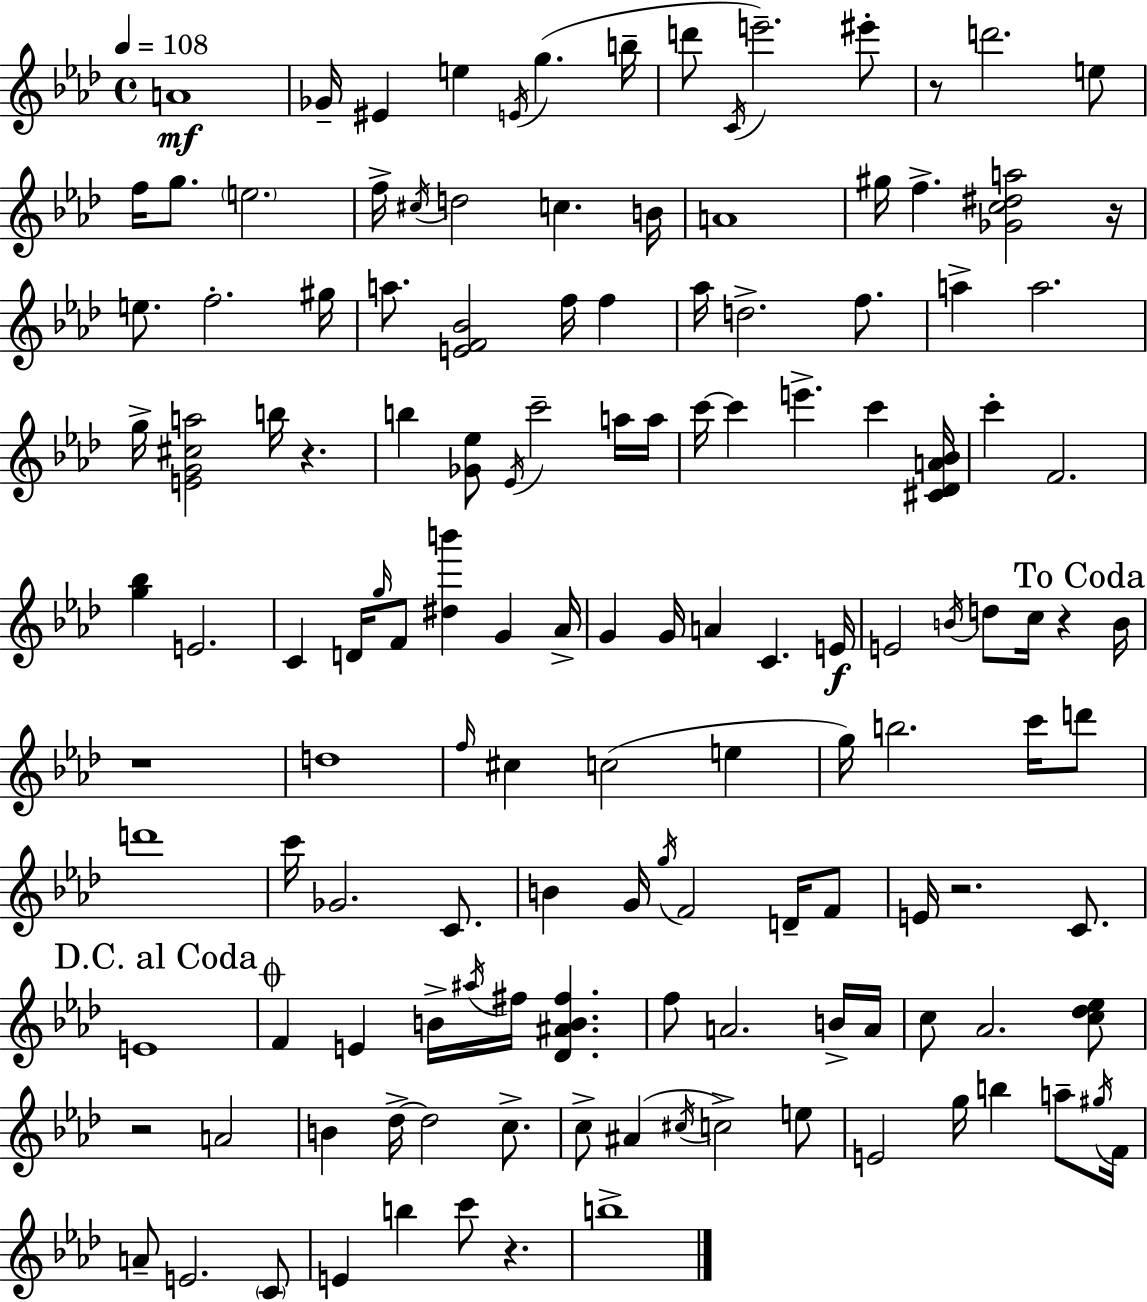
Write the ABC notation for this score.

X:1
T:
M:C
L:1/8
Q:1/4=108
K:Fm
!mf!=A8 | !tenuto!_G/2 ^E2 =e2 {/=E/2} (=g3 !tenuto!=b/2 | =d' {/C/2} !tenuto!=e'6) .^e' | z =d'6 =e |
f/2 g3/2 =e6 | !accent!f/2 {/^c/2} =d4 =c3 =B/2 | =A8 | ^g/2 !accent!f3 [_Gc^d=a]4 z/2 |
=e3/2 .f6 ^g/2 | =a3/2 [=EFB]4 f/2 f2 | a/2 !accent!=d6 f3/2 | !accent!=a2 =a6 |
!accent!g/2 [=EG^c=a]4 =b/2 z3 | =b2 [_Ge] {/E/2} !tenuto!c'4 =a/2 =a/2 | c'/2- c'2 !accent!=e'3 c'2 [^CD=AB]/2 | .c'2 F6 |
[gb]2 =E6 | C2 =D/2 {g/2} F [^d=b']2 G2 !accent!A/2 | G2 G/2 =A2 C3 !f!=E/2 | =E4 {/=B/2} =d c/2 z2 =B/2 "^To Coda"|
z8 | =d8 | {f/2} ^c2 (=c4 =e2 | g/2) =b6 c'/2 =d' |
=d'8 | c'/2 _G6 C3/2 | =B2 G/2 {/g/2} F4 !tenuto!=D/2 F | =E/2 z6 C3/2 |
=E8 "^D.C. al Coda"| !coda!F2 =E2 !accent!=B/2 {/^a/2} ^f/2 [D^A=B^f]3 | f =A6 !accent!=B/2 =A/2 | c A6 [cde] |
z4 =A4 | =B2 !accent!d/2- d4 !accent!c3/2 | !accent!c (^A2 {/^c/2} !accent!=c4) =e | =E4 g/2 =b2 !tenuto!=a {/^g/2} F/2 |
!tenuto!=A =E6 C | =E2 =b2 c' z3 | !accent!=b8 |]